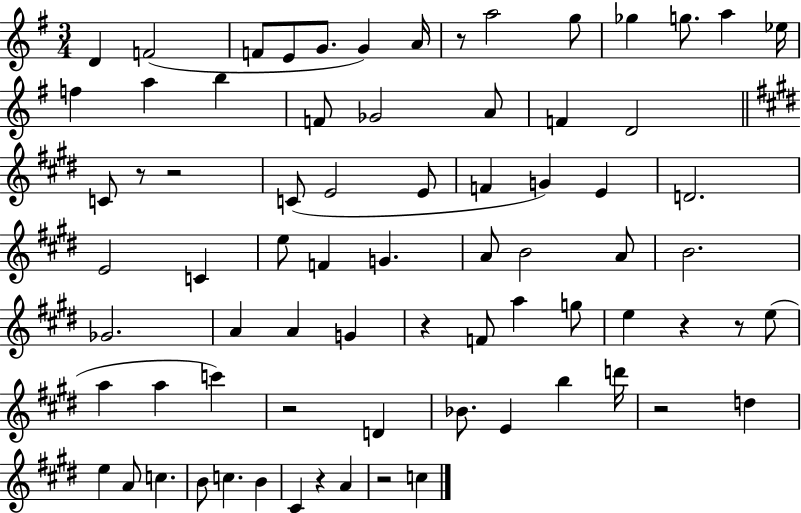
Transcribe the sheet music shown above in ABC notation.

X:1
T:
M:3/4
L:1/8
K:G
D2 (=F4 | =F E G3/2 G2) A/2 | z a4 g | _g2 =g3/2 a2 _e/2 |
=f2 a2 b2 | =F _G4 A | =F2 D4 ||
K:E
=C z z4 | (=C E4 E | =F2 =G2) E2 | =D6 |
E4 =C2 | e =F2 =G3 | A B4 A | B6 |
_G6 | A2 A2 =G2 | z2 =F a2 =g | e2 z2 z (e |
a2 a2 =c'2) | z4 =D2 | _B3/2 E2 =b2 =d'/2 | z4 =d2 |
e2 A =c3 | B =c3 B2 | C2 z2 A2 | z4 =c2 |]